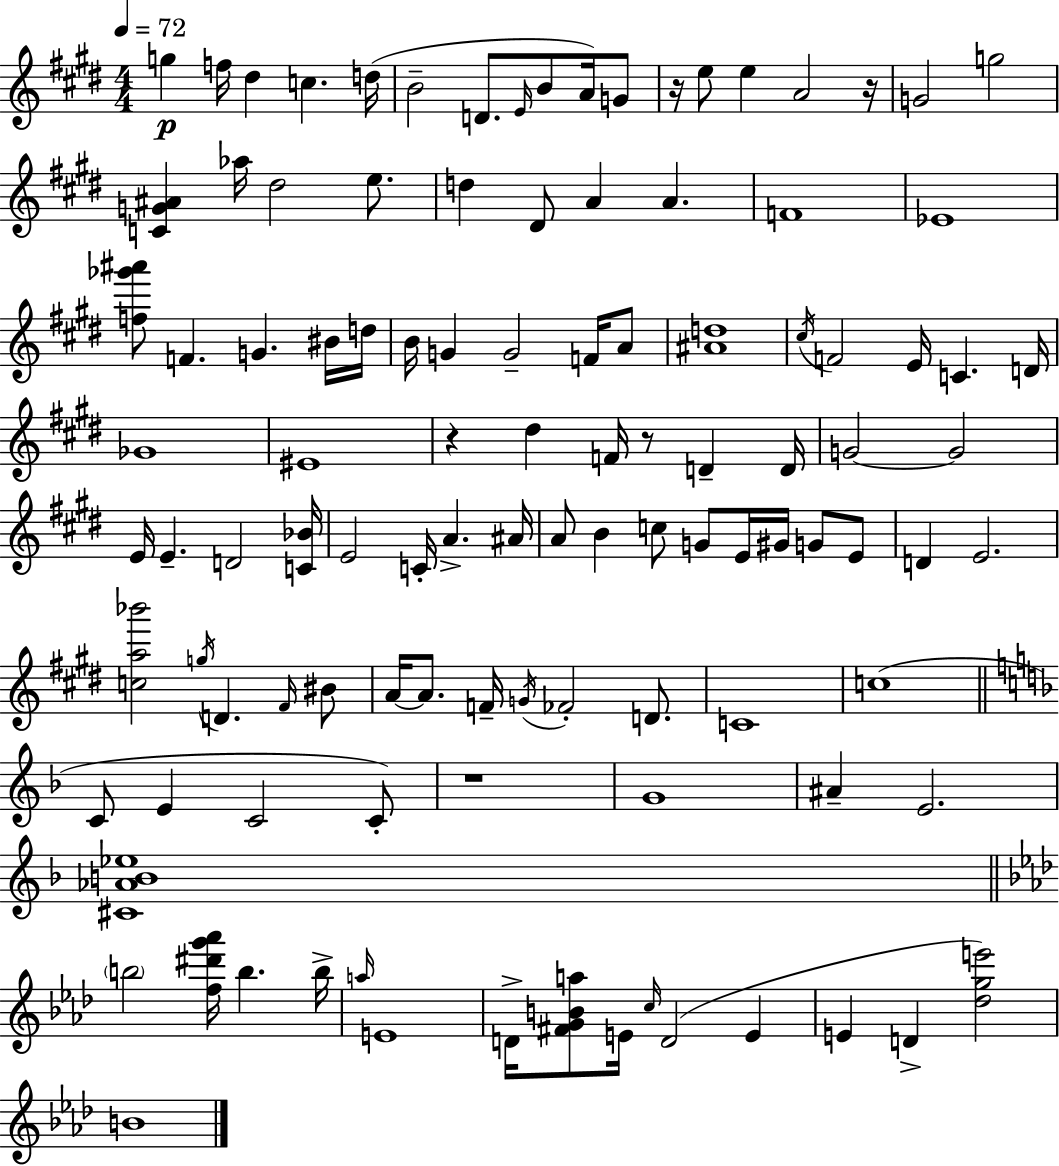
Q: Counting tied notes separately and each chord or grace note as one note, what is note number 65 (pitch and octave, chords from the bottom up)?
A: G4